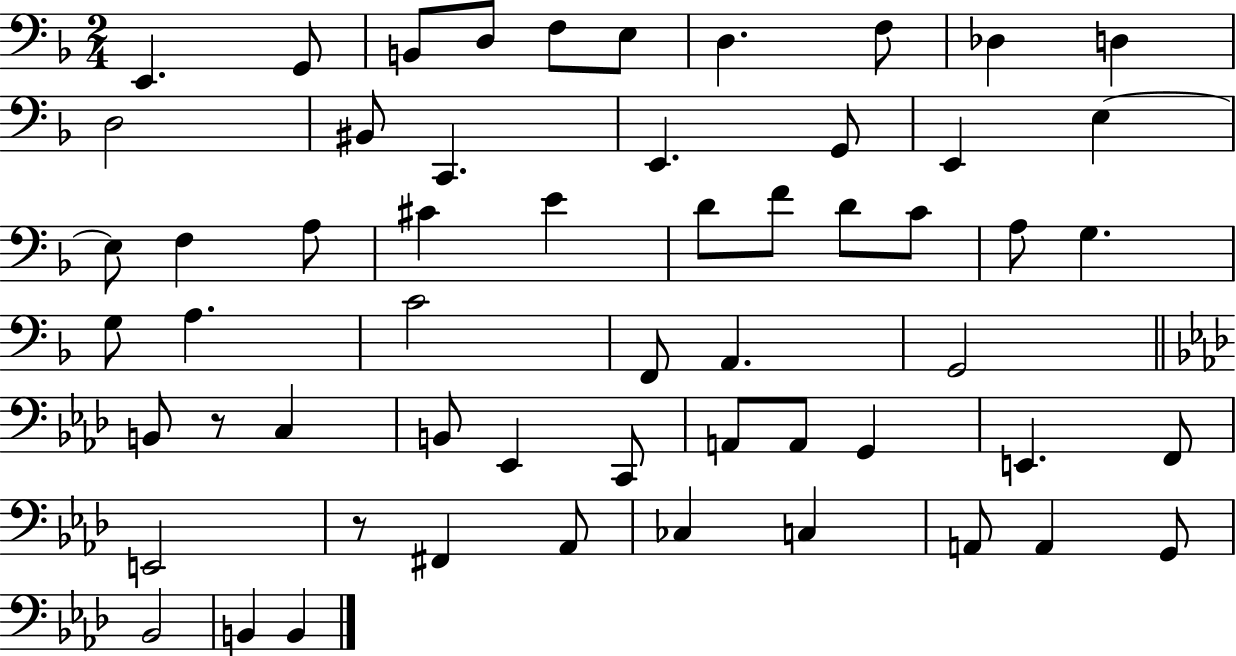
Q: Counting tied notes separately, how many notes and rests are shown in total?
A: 57